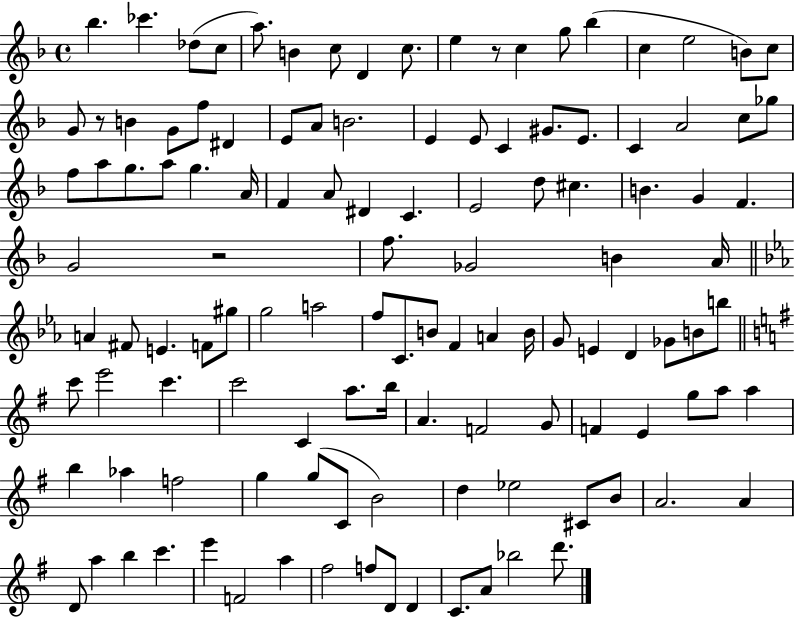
{
  \clef treble
  \time 4/4
  \defaultTimeSignature
  \key f \major
  bes''4. ces'''4. des''8( c''8 | a''8.) b'4 c''8 d'4 c''8. | e''4 r8 c''4 g''8 bes''4( | c''4 e''2 b'8) c''8 | \break g'8 r8 b'4 g'8 f''8 dis'4 | e'8 a'8 b'2. | e'4 e'8 c'4 gis'8. e'8. | c'4 a'2 c''8 ges''8 | \break f''8 a''8 g''8. a''8 g''4. a'16 | f'4 a'8 dis'4 c'4. | e'2 d''8 cis''4. | b'4. g'4 f'4. | \break g'2 r2 | f''8. ges'2 b'4 a'16 | \bar "||" \break \key ees \major a'4 fis'8 e'4. f'8 gis''8 | g''2 a''2 | f''8 c'8. b'8 f'4 a'4 b'16 | g'8 e'4 d'4 ges'8 b'8 b''8 | \break \bar "||" \break \key e \minor c'''8 e'''2 c'''4. | c'''2 c'4 a''8. b''16 | a'4. f'2 g'8 | f'4 e'4 g''8 a''8 a''4 | \break b''4 aes''4 f''2 | g''4 g''8( c'8 b'2) | d''4 ees''2 cis'8 b'8 | a'2. a'4 | \break d'8 a''4 b''4 c'''4. | e'''4 f'2 a''4 | fis''2 f''8 d'8 d'4 | c'8. a'8 bes''2 d'''8. | \break \bar "|."
}